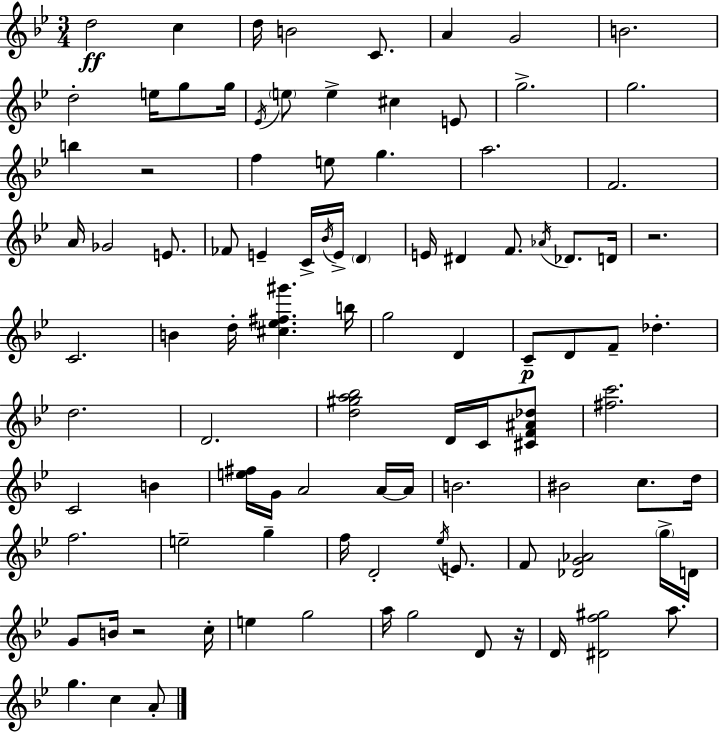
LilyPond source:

{
  \clef treble
  \numericTimeSignature
  \time 3/4
  \key g \minor
  d''2\ff c''4 | d''16 b'2 c'8. | a'4 g'2 | b'2. | \break d''2-. e''16 g''8 g''16 | \acciaccatura { ees'16 } \parenthesize e''8 e''4-> cis''4 e'8 | g''2.-> | g''2. | \break b''4 r2 | f''4 e''8 g''4. | a''2. | f'2. | \break a'16 ges'2 e'8. | fes'8 e'4-- c'16-> \acciaccatura { bes'16 } e'16-> \parenthesize d'4 | e'16 dis'4 f'8. \acciaccatura { aes'16 } des'8. d'16 | r2. | \break c'2. | b'4 d''16-. <cis'' ees'' fis'' gis'''>4. b''16 | g''2 d'4 | c'8--\p d'8 f'8-- des''4.-. | \break d''2. | d'2. | <d'' gis'' a'' bes''>2 d'16 c'16 <cis' f' ais' des''>8 | <fis'' c'''>2. | \break c'2 b'4 | <e'' fis''>16 g'16 a'2 a'16~ a'16 | b'2. | bis'2 c''8. d''16 | \break f''2. | e''2-- g''4-- | f''16 d'2-. \acciaccatura { ees''16 } e'8. | f'8 <des' g' aes'>2 \parenthesize g''16-> d'16 | \break g'8 b'16 r2 c''16-. | e''4 g''2 | a''16 g''2 d'8 r16 | d'16 <dis' f'' gis''>2 a''8. | \break g''4. c''4 a'8-. | \bar "|."
}